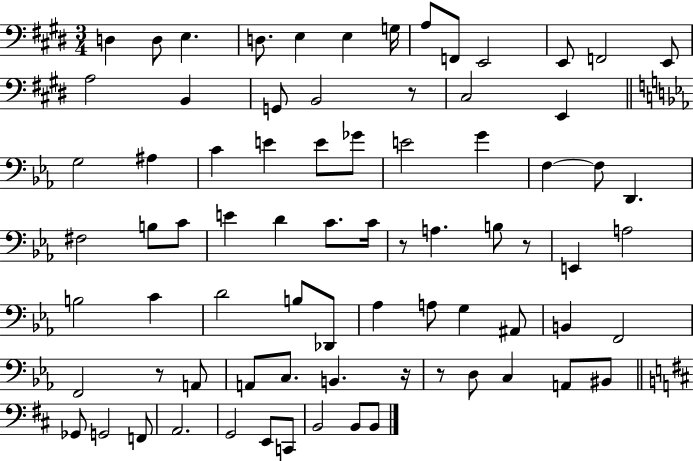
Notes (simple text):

D3/q D3/e E3/q. D3/e. E3/q E3/q G3/s A3/e F2/e E2/h E2/e F2/h E2/e A3/h B2/q G2/e B2/h R/e C#3/h E2/q G3/h A#3/q C4/q E4/q E4/e Gb4/e E4/h G4/q F3/q F3/e D2/q. F#3/h B3/e C4/e E4/q D4/q C4/e. C4/s R/e A3/q. B3/e R/e E2/q A3/h B3/h C4/q D4/h B3/e Db2/e Ab3/q A3/e G3/q A#2/e B2/q F2/h F2/h R/e A2/e A2/e C3/e. B2/q. R/s R/e D3/e C3/q A2/e B#2/e Gb2/e G2/h F2/e A2/h. G2/h E2/e C2/e B2/h B2/e B2/e